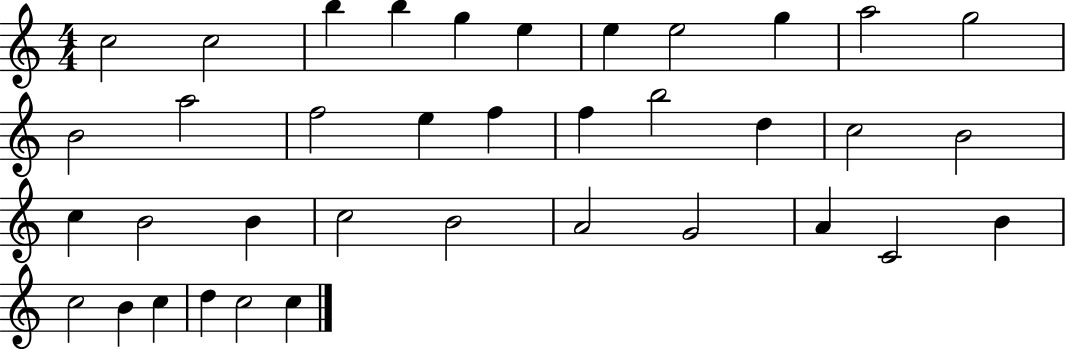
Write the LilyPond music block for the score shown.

{
  \clef treble
  \numericTimeSignature
  \time 4/4
  \key c \major
  c''2 c''2 | b''4 b''4 g''4 e''4 | e''4 e''2 g''4 | a''2 g''2 | \break b'2 a''2 | f''2 e''4 f''4 | f''4 b''2 d''4 | c''2 b'2 | \break c''4 b'2 b'4 | c''2 b'2 | a'2 g'2 | a'4 c'2 b'4 | \break c''2 b'4 c''4 | d''4 c''2 c''4 | \bar "|."
}